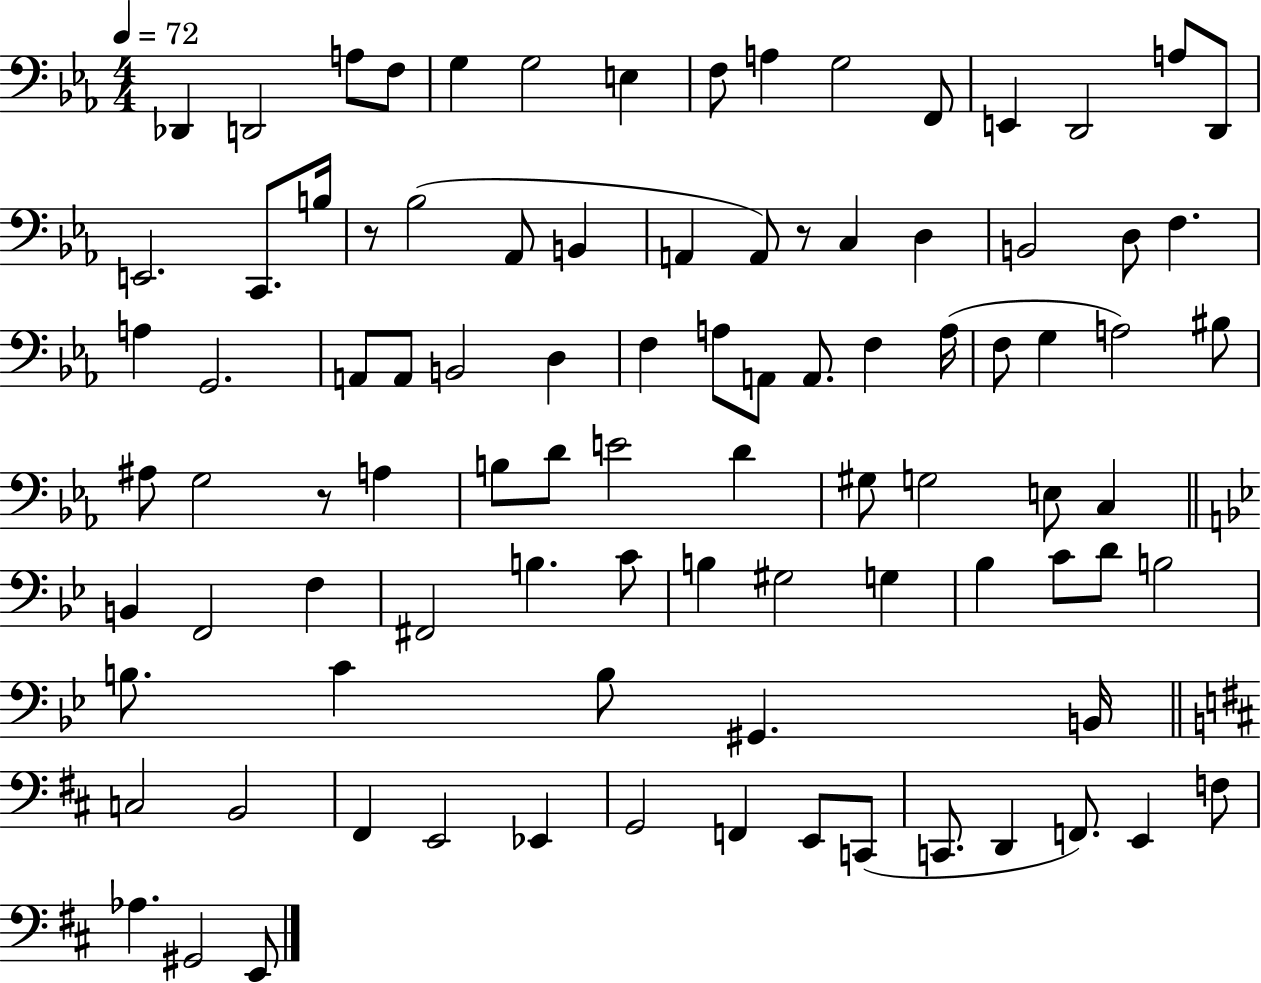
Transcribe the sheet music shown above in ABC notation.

X:1
T:
M:4/4
L:1/8
Q:1/4=72
K:Eb clef=bass
_D,,2 =D,,4 =A, F, | G,2 G,4 =E,2 | F, =A,2 G,4 F,, | =E,,2 D,,4 =A, D,, |
=E,,6 C,,3/2 =B,/2 | z (B,4 A,, =B,,2 | =A,,2 =A,,) z C,2 D,2 | =B,,4 D, F,3 |
=A,2 G,,6 | =A,, =A,, =B,,4 D,2 | F,2 =A, =A,, =A,,3/2 F,2 (=A,/2 | F, G,2 =A,4) ^B, |
^A, G,4 z =A,2 | =B, D =E4 D2 | ^G, =G,4 =E, C,2 ||
K:Bb clef=bass
=B,,2 F,,4 F,2 | ^F,,4 =B,3 C | =B,2 ^G,4 =G,2 | B,2 C D =B,4 |
=B,3/2 C2 =B, ^G,,3 =B,,/2 ||
K:D clef=bass
=C,4 B,,4 | F,,2 E,,4 _E,,2 | G,,4 =F,,2 E,, (=C,, | =C,,3/2 D,,2 =F,,3/2) E,,2 =F, |
_A,3 ^G,,4 E,, |]